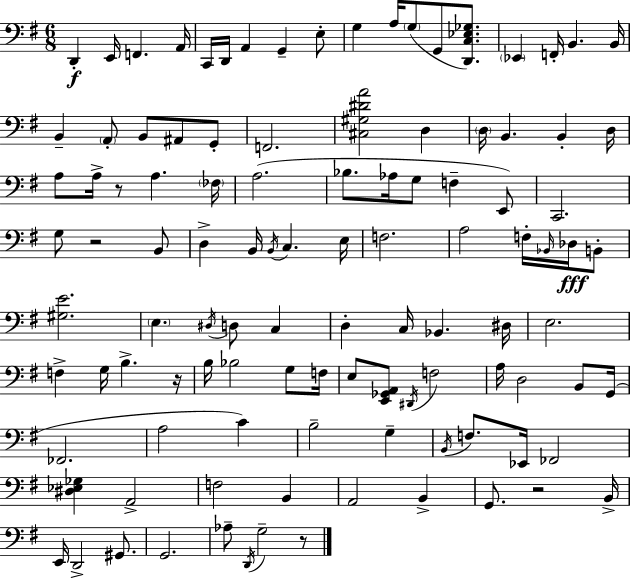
X:1
T:
M:6/8
L:1/8
K:G clef=bass
!f!.D,,2 E,,/2 =F,,3 A,,/2 | C,,/2 D,,/2 A,,2 !tenuto!G,,2 .E, | G,2 A,/2 (G, G,, [D,,C,_E,_G,]3/2) | _E,,2 .=F,,/2 B,,3 B,,/2 |
!tenuto!B,,2 .A,, B,, ^A,, .G,, | =F,,6 | [^C,^G,^DA]4 =D,2 | D,/2 B,,3 .B,,2 D,/2 |
A, !accent!A,/2 z A,3 _F,/2 | (A,6 | _B,3/2 _A,/2 G, !tenuto!=F,2 E,,) | C,,6 |
G, z4 B,, | !accent!D,2 B,,/2 {/B,,/2} C,3 E,/2 | =F,6 | A,4 .=F,/2 {_B,,/2} !fff!_D,/2 .=B,, |
[^G,E]6 | E,3 {/^D,/2} =D, C,2 | .D,2 C,/2 _B,,3 ^D,/2 | E,6 |
!accent!=F,2 G,/2 !accent!B,3 z/2 | B,/2 _B,4 G, =F,/2 | E, [E,,_G,,A,,] {/^D,,/2} =F,4 | A,/2 D,4 B,, (G,,/2 |
_F,,6 | A,4 C2) | !tenuto!B,4 !tenuto!G,2 | {/B,,/2} =F,3/2 _E,,/2 _F,,4 |
[^D,_E,_G,]2 !accent!A,,4 | =F,4 B,,2 | A,,4 !accent!B,,2 | G,,3/2 z4 !accent!B,,/2 |
E,,/2 !accent!D,,4 ^G,,3/2 | G,,6 | !tenuto!_A, {/D,,/2} !tenuto!G,4 z |]